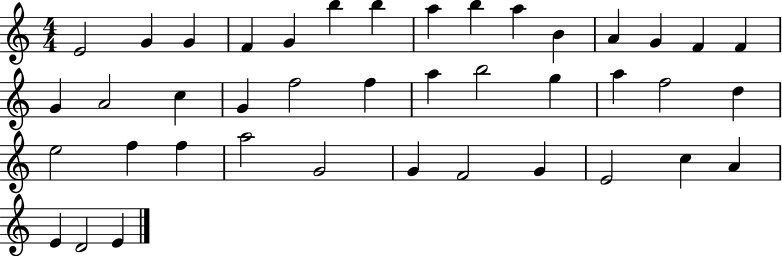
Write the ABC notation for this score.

X:1
T:
M:4/4
L:1/8
K:C
E4 G2 G2 | F2 G2 b2 b2 | a2 b2 a2 B2 | A2 G2 F2 F2 |
G2 A4 c2 | G2 f4 f2 | a2 b4 g2 | a2 f4 d2 |
e4 f2 f2 | a4 G4 | G2 F4 G2 | E4 c2 A2 |
E2 D4 E2 |]